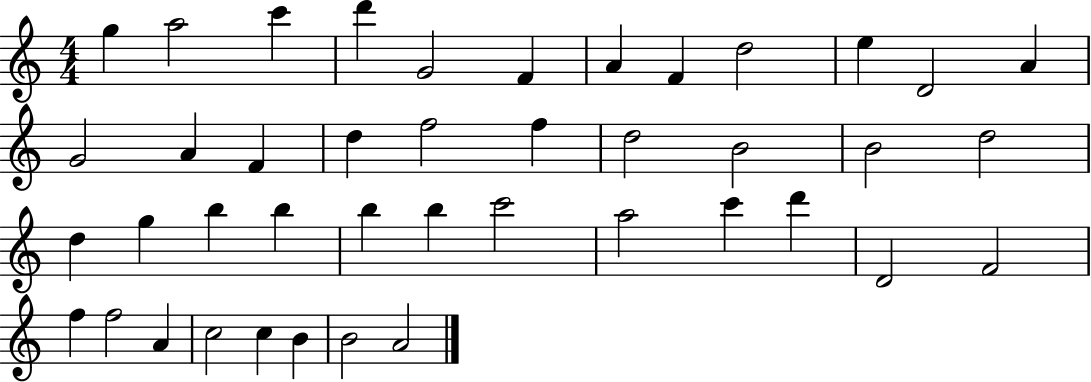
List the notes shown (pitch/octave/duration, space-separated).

G5/q A5/h C6/q D6/q G4/h F4/q A4/q F4/q D5/h E5/q D4/h A4/q G4/h A4/q F4/q D5/q F5/h F5/q D5/h B4/h B4/h D5/h D5/q G5/q B5/q B5/q B5/q B5/q C6/h A5/h C6/q D6/q D4/h F4/h F5/q F5/h A4/q C5/h C5/q B4/q B4/h A4/h